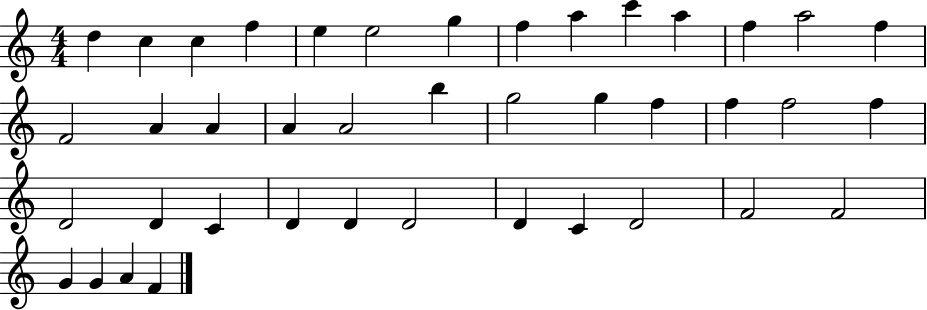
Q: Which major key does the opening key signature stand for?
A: C major